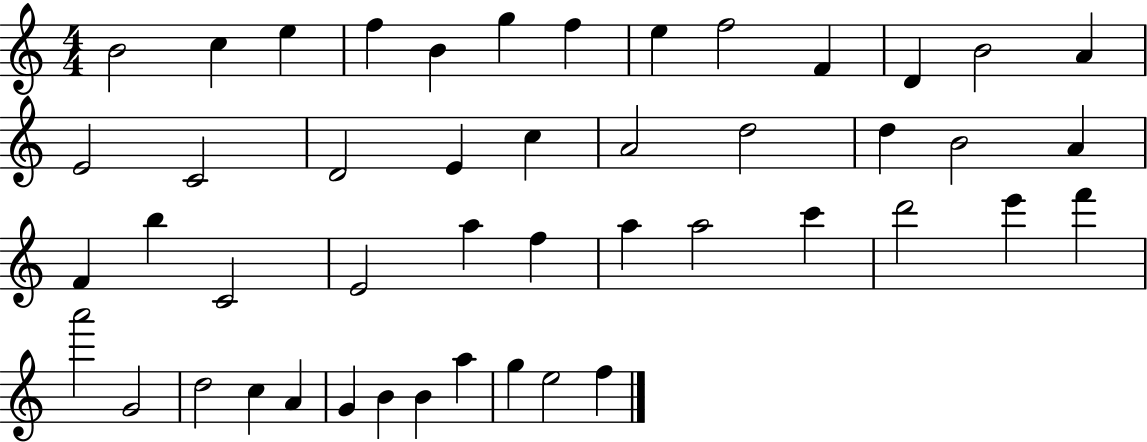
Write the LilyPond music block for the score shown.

{
  \clef treble
  \numericTimeSignature
  \time 4/4
  \key c \major
  b'2 c''4 e''4 | f''4 b'4 g''4 f''4 | e''4 f''2 f'4 | d'4 b'2 a'4 | \break e'2 c'2 | d'2 e'4 c''4 | a'2 d''2 | d''4 b'2 a'4 | \break f'4 b''4 c'2 | e'2 a''4 f''4 | a''4 a''2 c'''4 | d'''2 e'''4 f'''4 | \break a'''2 g'2 | d''2 c''4 a'4 | g'4 b'4 b'4 a''4 | g''4 e''2 f''4 | \break \bar "|."
}